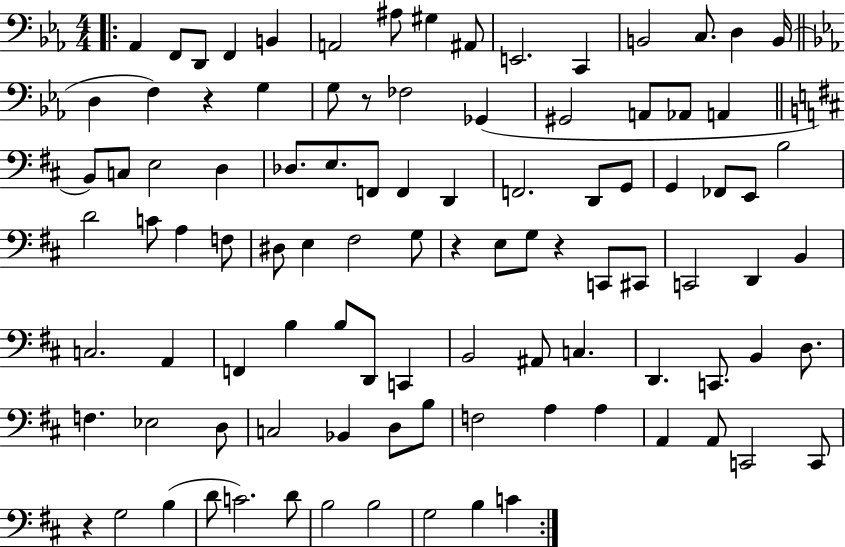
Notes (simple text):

Ab2/q F2/e D2/e F2/q B2/q A2/h A#3/e G#3/q A#2/e E2/h. C2/q B2/h C3/e. D3/q B2/s D3/q F3/q R/q G3/q G3/e R/e Fb3/h Gb2/q G#2/h A2/e Ab2/e A2/q B2/e C3/e E3/h D3/q Db3/e. E3/e. F2/e F2/q D2/q F2/h. D2/e G2/e G2/q Fb2/e E2/e B3/h D4/h C4/e A3/q F3/e D#3/e E3/q F#3/h G3/e R/q E3/e G3/e R/q C2/e C#2/e C2/h D2/q B2/q C3/h. A2/q F2/q B3/q B3/e D2/e C2/q B2/h A#2/e C3/q. D2/q. C2/e. B2/q D3/e. F3/q. Eb3/h D3/e C3/h Bb2/q D3/e B3/e F3/h A3/q A3/q A2/q A2/e C2/h C2/e R/q G3/h B3/q D4/e C4/h. D4/e B3/h B3/h G3/h B3/q C4/q